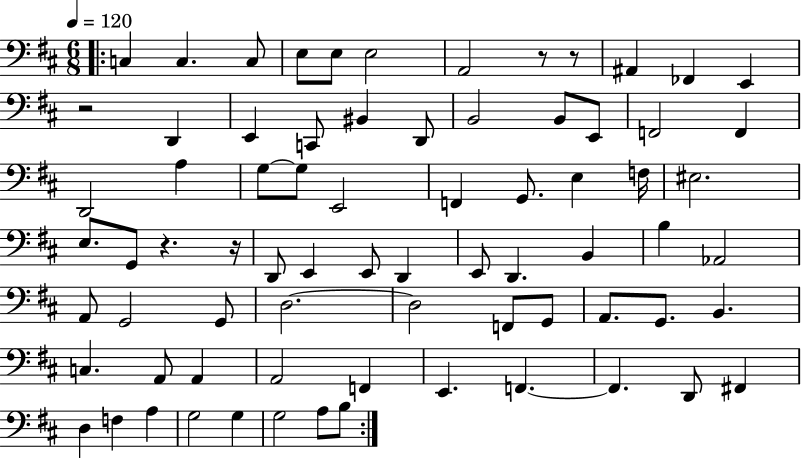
{
  \clef bass
  \numericTimeSignature
  \time 6/8
  \key d \major
  \tempo 4 = 120
  \repeat volta 2 { \bar ".|:" c4 c4. c8 | e8 e8 e2 | a,2 r8 r8 | ais,4 fes,4 e,4 | \break r2 d,4 | e,4 c,8 bis,4 d,8 | b,2 b,8 e,8 | f,2 f,4 | \break d,2 a4 | g8~ g8 e,2 | f,4 g,8. e4 f16 | eis2. | \break e8. g,8 r4. r16 | d,8 e,4 e,8 d,4 | e,8 d,4. b,4 | b4 aes,2 | \break a,8 g,2 g,8 | d2.~ | d2 f,8 g,8 | a,8. g,8. b,4. | \break c4. a,8 a,4 | a,2 f,4 | e,4. f,4.~ | f,4. d,8 fis,4 | \break d4 f4 a4 | g2 g4 | g2 a8 b8 | }
}